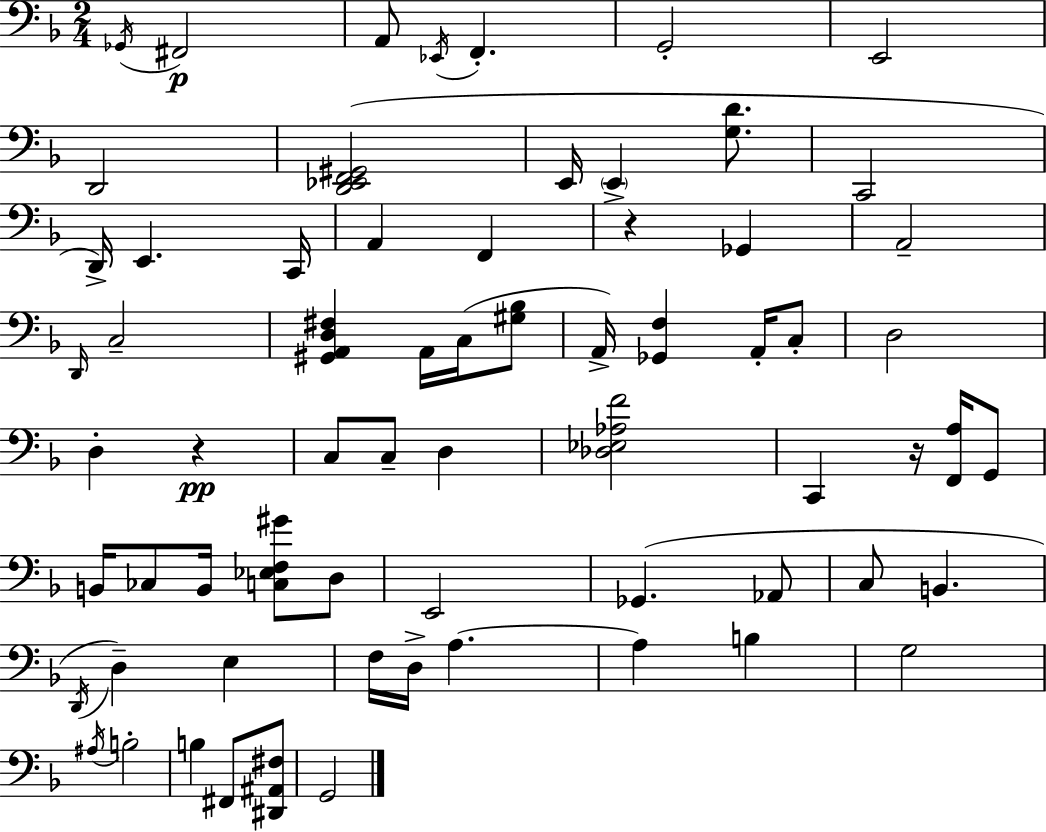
{Gb2/s} F#2/h A2/e {Eb2/s} F2/q. G2/h E2/h D2/h [D2,Eb2,F2,G#2]/h E2/s E2/q [G3,D4]/e. C2/h D2/s E2/q. C2/s A2/q F2/q R/q Gb2/q A2/h {D2/s} C3/h [G#2,A2,D3,F#3]/q A2/s C3/s [G#3,Bb3]/e A2/s [Gb2,F3]/q A2/s C3/e D3/h D3/q R/q C3/e C3/e D3/q [Db3,Eb3,Ab3,F4]/h C2/q R/s [F2,A3]/s G2/e B2/s Cb3/e B2/s [C3,Eb3,F3,G#4]/e D3/e E2/h Gb2/q. Ab2/e C3/e B2/q. {D2/s} D3/q E3/q F3/s D3/s A3/q. A3/q B3/q G3/h {A#3/s} B3/h B3/q F#2/e [D#2,A#2,F#3]/e G2/h